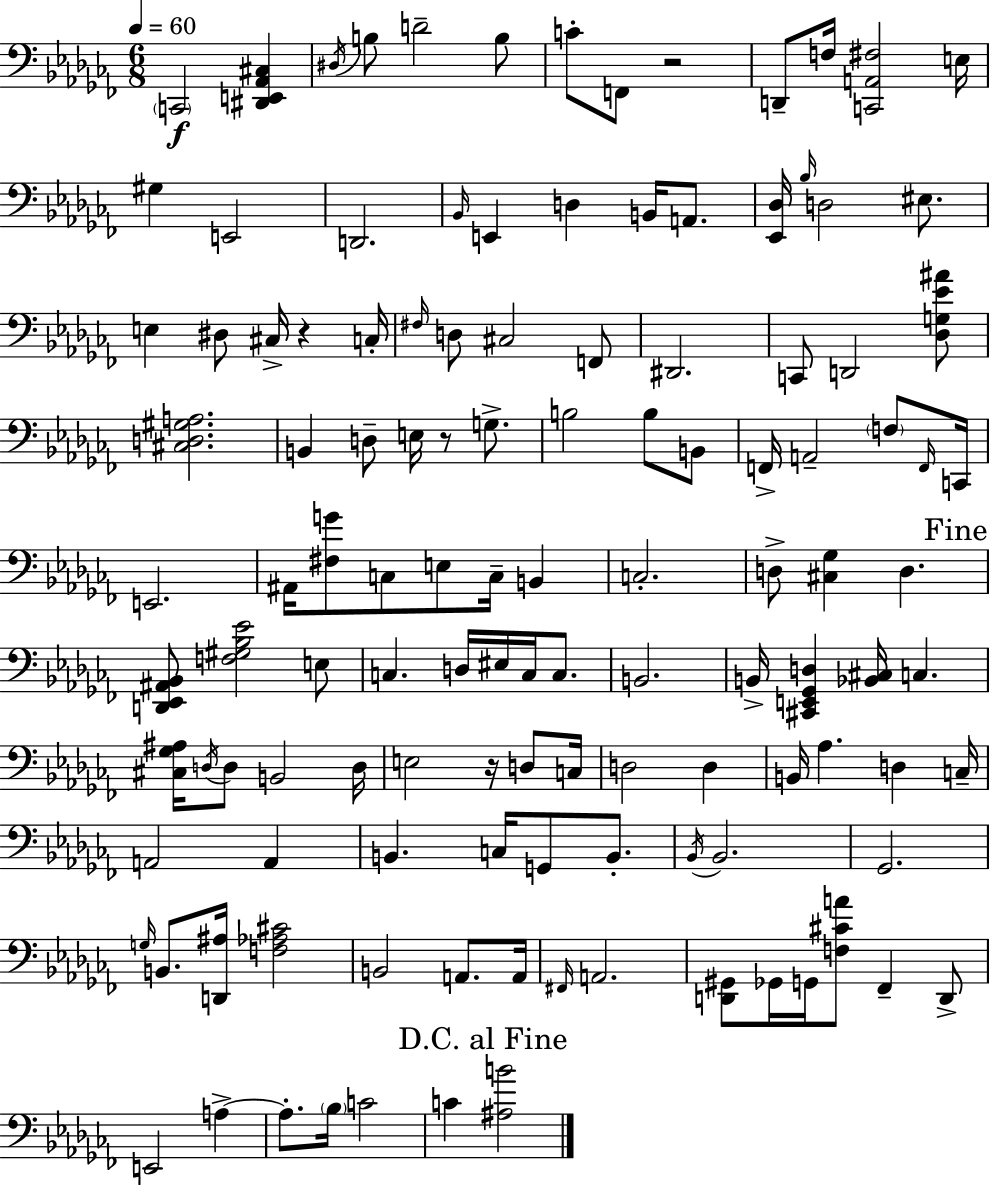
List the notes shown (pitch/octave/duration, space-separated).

C2/h [D#2,E2,Ab2,C#3]/q {D#3/s} B3/e D4/h B3/e C4/e F2/e R/h D2/e F3/s [C2,A2,F#3]/h E3/s G#3/q E2/h D2/h. {Bb2/s} E2/q D3/q B2/s A2/e. [Eb2,Db3]/s {Bb3/s} D3/h E#3/e. E3/q D#3/e C#3/s R/q C3/s {F#3/s} D3/e C#3/h F2/e D#2/h. C2/e D2/h [Db3,G3,Eb4,A#4]/e [C#3,D3,G#3,A3]/h. B2/q D3/e E3/s R/e G3/e. B3/h B3/e B2/e F2/s A2/h F3/e {F2/s} C2/s E2/h. A#2/s [F#3,G4]/e C3/e E3/e C3/s B2/q C3/h. D3/e [C#3,Gb3]/q D3/q. [D2,Eb2,A#2,Bb2]/e [F3,G#3,Bb3,Eb4]/h E3/e C3/q. D3/s E#3/s C3/s C3/e. B2/h. B2/s [C#2,E2,Gb2,D3]/q [Bb2,C#3]/s C3/q. [C#3,Gb3,A#3]/s {D3/s} D3/e B2/h D3/s E3/h R/s D3/e C3/s D3/h D3/q B2/s Ab3/q. D3/q C3/s A2/h A2/q B2/q. C3/s G2/e B2/e. {Bb2/s} Bb2/h. Gb2/h. {G3/s} B2/e. [D2,A#3]/s [F3,Ab3,C#4]/h B2/h A2/e. A2/s {F#2/s} A2/h. [D2,G#2]/e Gb2/s G2/s [F3,C#4,A4]/e Fb2/q D2/e E2/h A3/q A3/e. Bb3/s C4/h C4/q [A#3,B4]/h